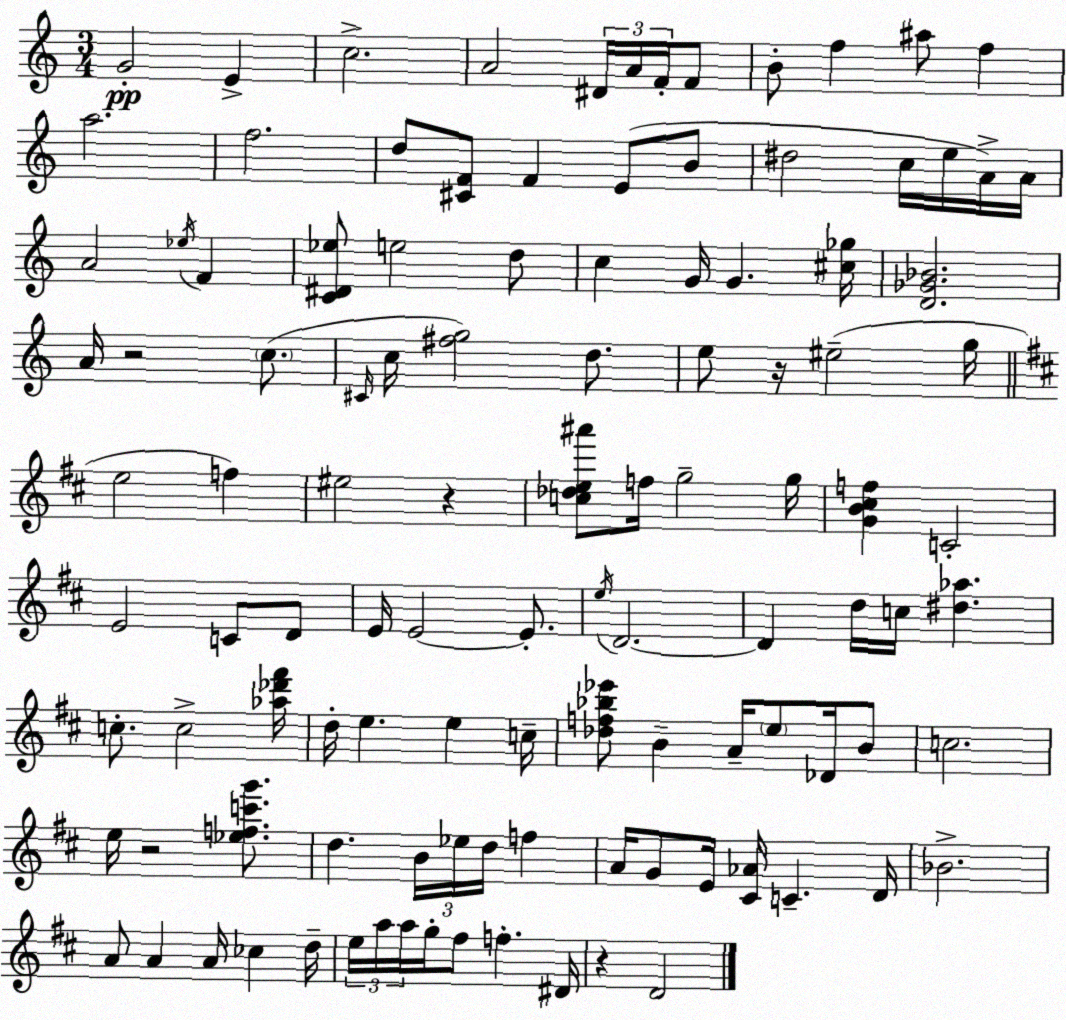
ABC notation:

X:1
T:
M:3/4
L:1/8
K:Am
!pp!.G4 !accent!E2 | !accent!c6 | A4 (3^D/2 A/2 .F/2 F | .B f2 ^a f2 |
a6 | f6 | d [^CF] F2 (E B | ^d4 c/2 e/2 !accent!A/2) A/2 |
A4 {/_e/2} F2 | [C^D_e] =e4 =d | c2 G/2 G3 [^c_g]/2 | [D_G_B]6 |
A/2 z4 (c3/2 | {^C/2} =c/2 [^fg]4) d3/2 | e z/2 (!tenuto!^e4 g/2 ||
K:D
e4 =f2) | ^e4 z2 | [=c_de^a'] =f/2 !tenuto!g4 g/2 | [GBc=f]2 .=C4 |
E4 =C D | E/2 E4- .E3/2 | {/e/2} D6- | D2 d/2 =c/2 [^d_a]3 |
.=c3/2 !accent!=c4 [_a_d'f']/2 | .d/2 e3 e2 !tenuto!=c/2 | [_d=f_b_e'] !tenuto!=B2 !tenuto!A/2 =e _D/2 =B | =c6 |
e/2 z4 [_e=f=c'g']3/2 | d3 (3B/2 _e/2 d/2 =f2 | A/2 G E/2 [C_A]/2 !tenuto!=C3 D/2 | !accent!_B6 |
A A2 A/2 _c2 !tenuto!d/2 | (3e/2 a/2 a/2 .g/2 f .=f3 ^D/2 | z2 D4 |]